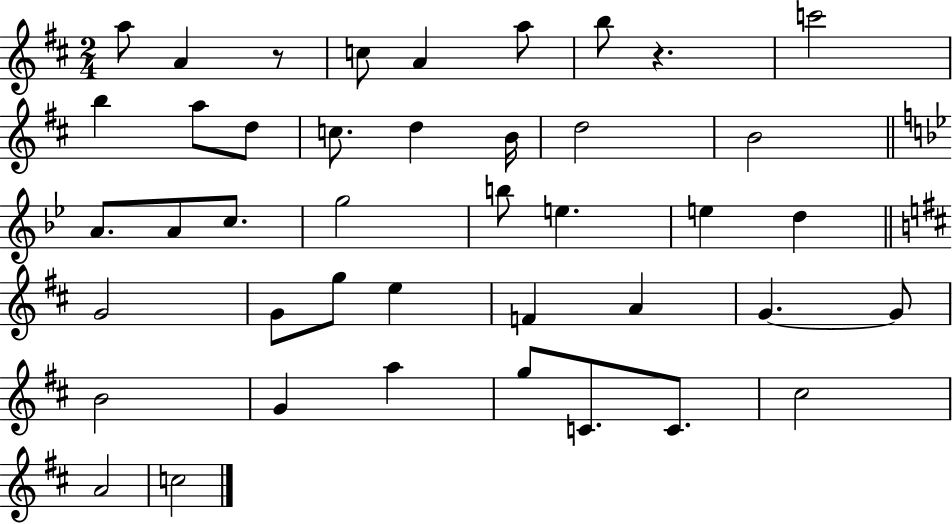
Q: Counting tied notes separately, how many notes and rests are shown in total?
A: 42